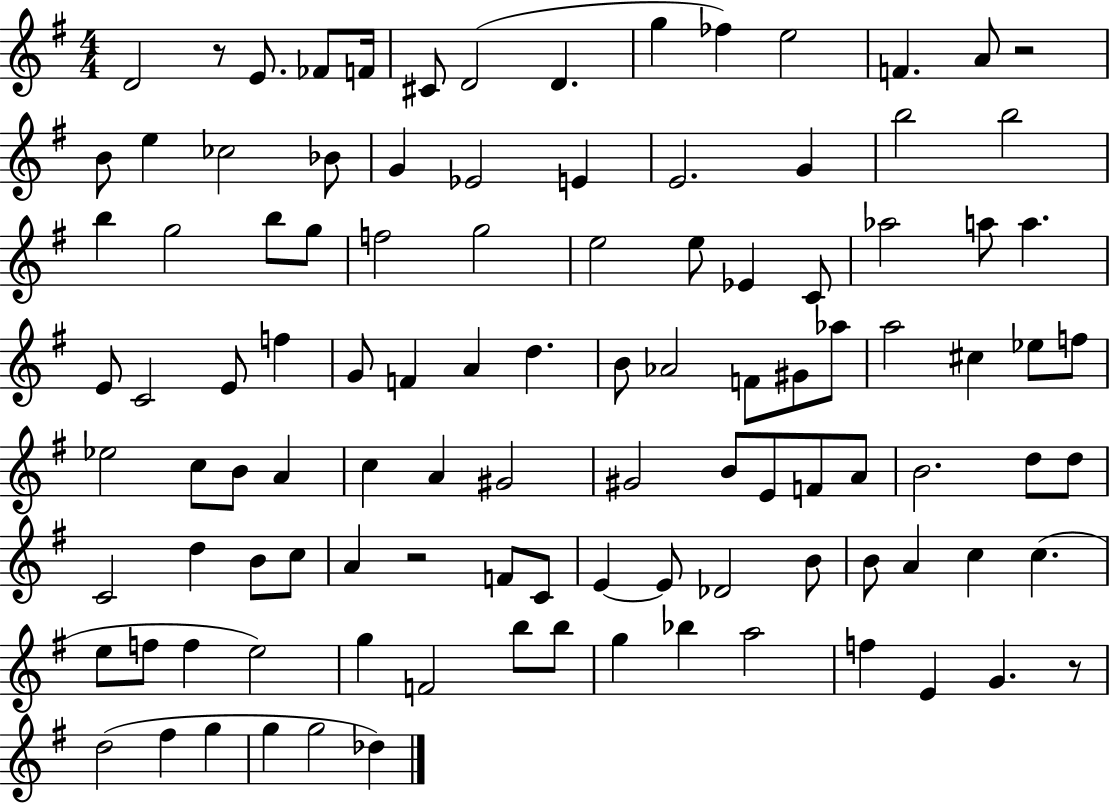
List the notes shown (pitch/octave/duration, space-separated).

D4/h R/e E4/e. Fb4/e F4/s C#4/e D4/h D4/q. G5/q Fb5/q E5/h F4/q. A4/e R/h B4/e E5/q Cb5/h Bb4/e G4/q Eb4/h E4/q E4/h. G4/q B5/h B5/h B5/q G5/h B5/e G5/e F5/h G5/h E5/h E5/e Eb4/q C4/e Ab5/h A5/e A5/q. E4/e C4/h E4/e F5/q G4/e F4/q A4/q D5/q. B4/e Ab4/h F4/e G#4/e Ab5/e A5/h C#5/q Eb5/e F5/e Eb5/h C5/e B4/e A4/q C5/q A4/q G#4/h G#4/h B4/e E4/e F4/e A4/e B4/h. D5/e D5/e C4/h D5/q B4/e C5/e A4/q R/h F4/e C4/e E4/q E4/e Db4/h B4/e B4/e A4/q C5/q C5/q. E5/e F5/e F5/q E5/h G5/q F4/h B5/e B5/e G5/q Bb5/q A5/h F5/q E4/q G4/q. R/e D5/h F#5/q G5/q G5/q G5/h Db5/q